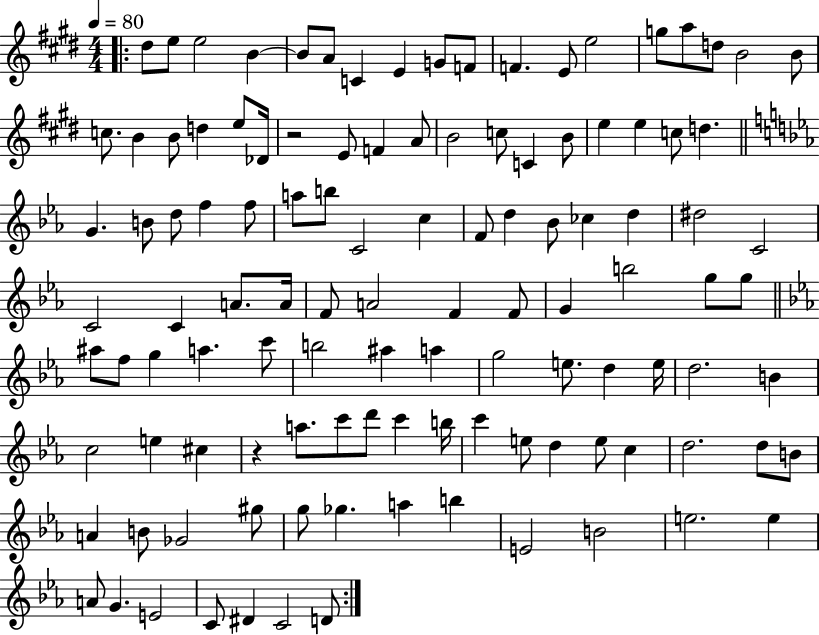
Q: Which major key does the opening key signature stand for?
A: E major